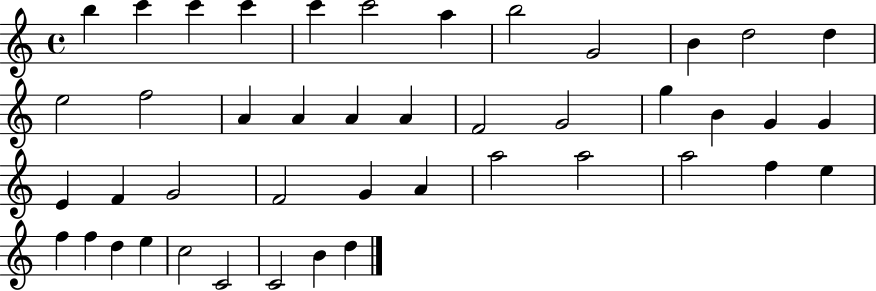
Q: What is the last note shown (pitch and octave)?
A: D5